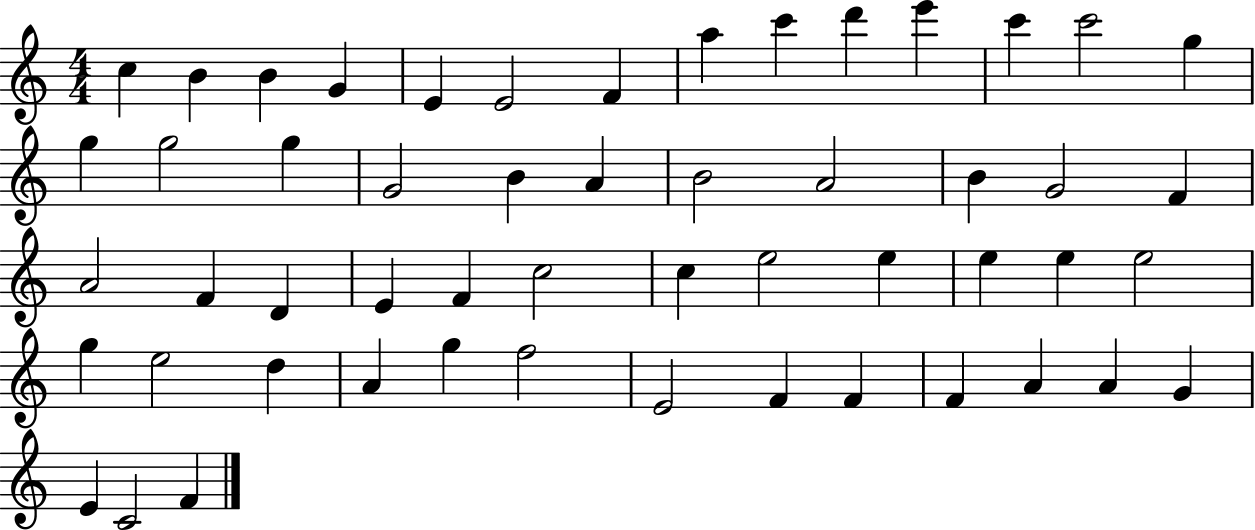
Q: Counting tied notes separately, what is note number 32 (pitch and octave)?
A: C5